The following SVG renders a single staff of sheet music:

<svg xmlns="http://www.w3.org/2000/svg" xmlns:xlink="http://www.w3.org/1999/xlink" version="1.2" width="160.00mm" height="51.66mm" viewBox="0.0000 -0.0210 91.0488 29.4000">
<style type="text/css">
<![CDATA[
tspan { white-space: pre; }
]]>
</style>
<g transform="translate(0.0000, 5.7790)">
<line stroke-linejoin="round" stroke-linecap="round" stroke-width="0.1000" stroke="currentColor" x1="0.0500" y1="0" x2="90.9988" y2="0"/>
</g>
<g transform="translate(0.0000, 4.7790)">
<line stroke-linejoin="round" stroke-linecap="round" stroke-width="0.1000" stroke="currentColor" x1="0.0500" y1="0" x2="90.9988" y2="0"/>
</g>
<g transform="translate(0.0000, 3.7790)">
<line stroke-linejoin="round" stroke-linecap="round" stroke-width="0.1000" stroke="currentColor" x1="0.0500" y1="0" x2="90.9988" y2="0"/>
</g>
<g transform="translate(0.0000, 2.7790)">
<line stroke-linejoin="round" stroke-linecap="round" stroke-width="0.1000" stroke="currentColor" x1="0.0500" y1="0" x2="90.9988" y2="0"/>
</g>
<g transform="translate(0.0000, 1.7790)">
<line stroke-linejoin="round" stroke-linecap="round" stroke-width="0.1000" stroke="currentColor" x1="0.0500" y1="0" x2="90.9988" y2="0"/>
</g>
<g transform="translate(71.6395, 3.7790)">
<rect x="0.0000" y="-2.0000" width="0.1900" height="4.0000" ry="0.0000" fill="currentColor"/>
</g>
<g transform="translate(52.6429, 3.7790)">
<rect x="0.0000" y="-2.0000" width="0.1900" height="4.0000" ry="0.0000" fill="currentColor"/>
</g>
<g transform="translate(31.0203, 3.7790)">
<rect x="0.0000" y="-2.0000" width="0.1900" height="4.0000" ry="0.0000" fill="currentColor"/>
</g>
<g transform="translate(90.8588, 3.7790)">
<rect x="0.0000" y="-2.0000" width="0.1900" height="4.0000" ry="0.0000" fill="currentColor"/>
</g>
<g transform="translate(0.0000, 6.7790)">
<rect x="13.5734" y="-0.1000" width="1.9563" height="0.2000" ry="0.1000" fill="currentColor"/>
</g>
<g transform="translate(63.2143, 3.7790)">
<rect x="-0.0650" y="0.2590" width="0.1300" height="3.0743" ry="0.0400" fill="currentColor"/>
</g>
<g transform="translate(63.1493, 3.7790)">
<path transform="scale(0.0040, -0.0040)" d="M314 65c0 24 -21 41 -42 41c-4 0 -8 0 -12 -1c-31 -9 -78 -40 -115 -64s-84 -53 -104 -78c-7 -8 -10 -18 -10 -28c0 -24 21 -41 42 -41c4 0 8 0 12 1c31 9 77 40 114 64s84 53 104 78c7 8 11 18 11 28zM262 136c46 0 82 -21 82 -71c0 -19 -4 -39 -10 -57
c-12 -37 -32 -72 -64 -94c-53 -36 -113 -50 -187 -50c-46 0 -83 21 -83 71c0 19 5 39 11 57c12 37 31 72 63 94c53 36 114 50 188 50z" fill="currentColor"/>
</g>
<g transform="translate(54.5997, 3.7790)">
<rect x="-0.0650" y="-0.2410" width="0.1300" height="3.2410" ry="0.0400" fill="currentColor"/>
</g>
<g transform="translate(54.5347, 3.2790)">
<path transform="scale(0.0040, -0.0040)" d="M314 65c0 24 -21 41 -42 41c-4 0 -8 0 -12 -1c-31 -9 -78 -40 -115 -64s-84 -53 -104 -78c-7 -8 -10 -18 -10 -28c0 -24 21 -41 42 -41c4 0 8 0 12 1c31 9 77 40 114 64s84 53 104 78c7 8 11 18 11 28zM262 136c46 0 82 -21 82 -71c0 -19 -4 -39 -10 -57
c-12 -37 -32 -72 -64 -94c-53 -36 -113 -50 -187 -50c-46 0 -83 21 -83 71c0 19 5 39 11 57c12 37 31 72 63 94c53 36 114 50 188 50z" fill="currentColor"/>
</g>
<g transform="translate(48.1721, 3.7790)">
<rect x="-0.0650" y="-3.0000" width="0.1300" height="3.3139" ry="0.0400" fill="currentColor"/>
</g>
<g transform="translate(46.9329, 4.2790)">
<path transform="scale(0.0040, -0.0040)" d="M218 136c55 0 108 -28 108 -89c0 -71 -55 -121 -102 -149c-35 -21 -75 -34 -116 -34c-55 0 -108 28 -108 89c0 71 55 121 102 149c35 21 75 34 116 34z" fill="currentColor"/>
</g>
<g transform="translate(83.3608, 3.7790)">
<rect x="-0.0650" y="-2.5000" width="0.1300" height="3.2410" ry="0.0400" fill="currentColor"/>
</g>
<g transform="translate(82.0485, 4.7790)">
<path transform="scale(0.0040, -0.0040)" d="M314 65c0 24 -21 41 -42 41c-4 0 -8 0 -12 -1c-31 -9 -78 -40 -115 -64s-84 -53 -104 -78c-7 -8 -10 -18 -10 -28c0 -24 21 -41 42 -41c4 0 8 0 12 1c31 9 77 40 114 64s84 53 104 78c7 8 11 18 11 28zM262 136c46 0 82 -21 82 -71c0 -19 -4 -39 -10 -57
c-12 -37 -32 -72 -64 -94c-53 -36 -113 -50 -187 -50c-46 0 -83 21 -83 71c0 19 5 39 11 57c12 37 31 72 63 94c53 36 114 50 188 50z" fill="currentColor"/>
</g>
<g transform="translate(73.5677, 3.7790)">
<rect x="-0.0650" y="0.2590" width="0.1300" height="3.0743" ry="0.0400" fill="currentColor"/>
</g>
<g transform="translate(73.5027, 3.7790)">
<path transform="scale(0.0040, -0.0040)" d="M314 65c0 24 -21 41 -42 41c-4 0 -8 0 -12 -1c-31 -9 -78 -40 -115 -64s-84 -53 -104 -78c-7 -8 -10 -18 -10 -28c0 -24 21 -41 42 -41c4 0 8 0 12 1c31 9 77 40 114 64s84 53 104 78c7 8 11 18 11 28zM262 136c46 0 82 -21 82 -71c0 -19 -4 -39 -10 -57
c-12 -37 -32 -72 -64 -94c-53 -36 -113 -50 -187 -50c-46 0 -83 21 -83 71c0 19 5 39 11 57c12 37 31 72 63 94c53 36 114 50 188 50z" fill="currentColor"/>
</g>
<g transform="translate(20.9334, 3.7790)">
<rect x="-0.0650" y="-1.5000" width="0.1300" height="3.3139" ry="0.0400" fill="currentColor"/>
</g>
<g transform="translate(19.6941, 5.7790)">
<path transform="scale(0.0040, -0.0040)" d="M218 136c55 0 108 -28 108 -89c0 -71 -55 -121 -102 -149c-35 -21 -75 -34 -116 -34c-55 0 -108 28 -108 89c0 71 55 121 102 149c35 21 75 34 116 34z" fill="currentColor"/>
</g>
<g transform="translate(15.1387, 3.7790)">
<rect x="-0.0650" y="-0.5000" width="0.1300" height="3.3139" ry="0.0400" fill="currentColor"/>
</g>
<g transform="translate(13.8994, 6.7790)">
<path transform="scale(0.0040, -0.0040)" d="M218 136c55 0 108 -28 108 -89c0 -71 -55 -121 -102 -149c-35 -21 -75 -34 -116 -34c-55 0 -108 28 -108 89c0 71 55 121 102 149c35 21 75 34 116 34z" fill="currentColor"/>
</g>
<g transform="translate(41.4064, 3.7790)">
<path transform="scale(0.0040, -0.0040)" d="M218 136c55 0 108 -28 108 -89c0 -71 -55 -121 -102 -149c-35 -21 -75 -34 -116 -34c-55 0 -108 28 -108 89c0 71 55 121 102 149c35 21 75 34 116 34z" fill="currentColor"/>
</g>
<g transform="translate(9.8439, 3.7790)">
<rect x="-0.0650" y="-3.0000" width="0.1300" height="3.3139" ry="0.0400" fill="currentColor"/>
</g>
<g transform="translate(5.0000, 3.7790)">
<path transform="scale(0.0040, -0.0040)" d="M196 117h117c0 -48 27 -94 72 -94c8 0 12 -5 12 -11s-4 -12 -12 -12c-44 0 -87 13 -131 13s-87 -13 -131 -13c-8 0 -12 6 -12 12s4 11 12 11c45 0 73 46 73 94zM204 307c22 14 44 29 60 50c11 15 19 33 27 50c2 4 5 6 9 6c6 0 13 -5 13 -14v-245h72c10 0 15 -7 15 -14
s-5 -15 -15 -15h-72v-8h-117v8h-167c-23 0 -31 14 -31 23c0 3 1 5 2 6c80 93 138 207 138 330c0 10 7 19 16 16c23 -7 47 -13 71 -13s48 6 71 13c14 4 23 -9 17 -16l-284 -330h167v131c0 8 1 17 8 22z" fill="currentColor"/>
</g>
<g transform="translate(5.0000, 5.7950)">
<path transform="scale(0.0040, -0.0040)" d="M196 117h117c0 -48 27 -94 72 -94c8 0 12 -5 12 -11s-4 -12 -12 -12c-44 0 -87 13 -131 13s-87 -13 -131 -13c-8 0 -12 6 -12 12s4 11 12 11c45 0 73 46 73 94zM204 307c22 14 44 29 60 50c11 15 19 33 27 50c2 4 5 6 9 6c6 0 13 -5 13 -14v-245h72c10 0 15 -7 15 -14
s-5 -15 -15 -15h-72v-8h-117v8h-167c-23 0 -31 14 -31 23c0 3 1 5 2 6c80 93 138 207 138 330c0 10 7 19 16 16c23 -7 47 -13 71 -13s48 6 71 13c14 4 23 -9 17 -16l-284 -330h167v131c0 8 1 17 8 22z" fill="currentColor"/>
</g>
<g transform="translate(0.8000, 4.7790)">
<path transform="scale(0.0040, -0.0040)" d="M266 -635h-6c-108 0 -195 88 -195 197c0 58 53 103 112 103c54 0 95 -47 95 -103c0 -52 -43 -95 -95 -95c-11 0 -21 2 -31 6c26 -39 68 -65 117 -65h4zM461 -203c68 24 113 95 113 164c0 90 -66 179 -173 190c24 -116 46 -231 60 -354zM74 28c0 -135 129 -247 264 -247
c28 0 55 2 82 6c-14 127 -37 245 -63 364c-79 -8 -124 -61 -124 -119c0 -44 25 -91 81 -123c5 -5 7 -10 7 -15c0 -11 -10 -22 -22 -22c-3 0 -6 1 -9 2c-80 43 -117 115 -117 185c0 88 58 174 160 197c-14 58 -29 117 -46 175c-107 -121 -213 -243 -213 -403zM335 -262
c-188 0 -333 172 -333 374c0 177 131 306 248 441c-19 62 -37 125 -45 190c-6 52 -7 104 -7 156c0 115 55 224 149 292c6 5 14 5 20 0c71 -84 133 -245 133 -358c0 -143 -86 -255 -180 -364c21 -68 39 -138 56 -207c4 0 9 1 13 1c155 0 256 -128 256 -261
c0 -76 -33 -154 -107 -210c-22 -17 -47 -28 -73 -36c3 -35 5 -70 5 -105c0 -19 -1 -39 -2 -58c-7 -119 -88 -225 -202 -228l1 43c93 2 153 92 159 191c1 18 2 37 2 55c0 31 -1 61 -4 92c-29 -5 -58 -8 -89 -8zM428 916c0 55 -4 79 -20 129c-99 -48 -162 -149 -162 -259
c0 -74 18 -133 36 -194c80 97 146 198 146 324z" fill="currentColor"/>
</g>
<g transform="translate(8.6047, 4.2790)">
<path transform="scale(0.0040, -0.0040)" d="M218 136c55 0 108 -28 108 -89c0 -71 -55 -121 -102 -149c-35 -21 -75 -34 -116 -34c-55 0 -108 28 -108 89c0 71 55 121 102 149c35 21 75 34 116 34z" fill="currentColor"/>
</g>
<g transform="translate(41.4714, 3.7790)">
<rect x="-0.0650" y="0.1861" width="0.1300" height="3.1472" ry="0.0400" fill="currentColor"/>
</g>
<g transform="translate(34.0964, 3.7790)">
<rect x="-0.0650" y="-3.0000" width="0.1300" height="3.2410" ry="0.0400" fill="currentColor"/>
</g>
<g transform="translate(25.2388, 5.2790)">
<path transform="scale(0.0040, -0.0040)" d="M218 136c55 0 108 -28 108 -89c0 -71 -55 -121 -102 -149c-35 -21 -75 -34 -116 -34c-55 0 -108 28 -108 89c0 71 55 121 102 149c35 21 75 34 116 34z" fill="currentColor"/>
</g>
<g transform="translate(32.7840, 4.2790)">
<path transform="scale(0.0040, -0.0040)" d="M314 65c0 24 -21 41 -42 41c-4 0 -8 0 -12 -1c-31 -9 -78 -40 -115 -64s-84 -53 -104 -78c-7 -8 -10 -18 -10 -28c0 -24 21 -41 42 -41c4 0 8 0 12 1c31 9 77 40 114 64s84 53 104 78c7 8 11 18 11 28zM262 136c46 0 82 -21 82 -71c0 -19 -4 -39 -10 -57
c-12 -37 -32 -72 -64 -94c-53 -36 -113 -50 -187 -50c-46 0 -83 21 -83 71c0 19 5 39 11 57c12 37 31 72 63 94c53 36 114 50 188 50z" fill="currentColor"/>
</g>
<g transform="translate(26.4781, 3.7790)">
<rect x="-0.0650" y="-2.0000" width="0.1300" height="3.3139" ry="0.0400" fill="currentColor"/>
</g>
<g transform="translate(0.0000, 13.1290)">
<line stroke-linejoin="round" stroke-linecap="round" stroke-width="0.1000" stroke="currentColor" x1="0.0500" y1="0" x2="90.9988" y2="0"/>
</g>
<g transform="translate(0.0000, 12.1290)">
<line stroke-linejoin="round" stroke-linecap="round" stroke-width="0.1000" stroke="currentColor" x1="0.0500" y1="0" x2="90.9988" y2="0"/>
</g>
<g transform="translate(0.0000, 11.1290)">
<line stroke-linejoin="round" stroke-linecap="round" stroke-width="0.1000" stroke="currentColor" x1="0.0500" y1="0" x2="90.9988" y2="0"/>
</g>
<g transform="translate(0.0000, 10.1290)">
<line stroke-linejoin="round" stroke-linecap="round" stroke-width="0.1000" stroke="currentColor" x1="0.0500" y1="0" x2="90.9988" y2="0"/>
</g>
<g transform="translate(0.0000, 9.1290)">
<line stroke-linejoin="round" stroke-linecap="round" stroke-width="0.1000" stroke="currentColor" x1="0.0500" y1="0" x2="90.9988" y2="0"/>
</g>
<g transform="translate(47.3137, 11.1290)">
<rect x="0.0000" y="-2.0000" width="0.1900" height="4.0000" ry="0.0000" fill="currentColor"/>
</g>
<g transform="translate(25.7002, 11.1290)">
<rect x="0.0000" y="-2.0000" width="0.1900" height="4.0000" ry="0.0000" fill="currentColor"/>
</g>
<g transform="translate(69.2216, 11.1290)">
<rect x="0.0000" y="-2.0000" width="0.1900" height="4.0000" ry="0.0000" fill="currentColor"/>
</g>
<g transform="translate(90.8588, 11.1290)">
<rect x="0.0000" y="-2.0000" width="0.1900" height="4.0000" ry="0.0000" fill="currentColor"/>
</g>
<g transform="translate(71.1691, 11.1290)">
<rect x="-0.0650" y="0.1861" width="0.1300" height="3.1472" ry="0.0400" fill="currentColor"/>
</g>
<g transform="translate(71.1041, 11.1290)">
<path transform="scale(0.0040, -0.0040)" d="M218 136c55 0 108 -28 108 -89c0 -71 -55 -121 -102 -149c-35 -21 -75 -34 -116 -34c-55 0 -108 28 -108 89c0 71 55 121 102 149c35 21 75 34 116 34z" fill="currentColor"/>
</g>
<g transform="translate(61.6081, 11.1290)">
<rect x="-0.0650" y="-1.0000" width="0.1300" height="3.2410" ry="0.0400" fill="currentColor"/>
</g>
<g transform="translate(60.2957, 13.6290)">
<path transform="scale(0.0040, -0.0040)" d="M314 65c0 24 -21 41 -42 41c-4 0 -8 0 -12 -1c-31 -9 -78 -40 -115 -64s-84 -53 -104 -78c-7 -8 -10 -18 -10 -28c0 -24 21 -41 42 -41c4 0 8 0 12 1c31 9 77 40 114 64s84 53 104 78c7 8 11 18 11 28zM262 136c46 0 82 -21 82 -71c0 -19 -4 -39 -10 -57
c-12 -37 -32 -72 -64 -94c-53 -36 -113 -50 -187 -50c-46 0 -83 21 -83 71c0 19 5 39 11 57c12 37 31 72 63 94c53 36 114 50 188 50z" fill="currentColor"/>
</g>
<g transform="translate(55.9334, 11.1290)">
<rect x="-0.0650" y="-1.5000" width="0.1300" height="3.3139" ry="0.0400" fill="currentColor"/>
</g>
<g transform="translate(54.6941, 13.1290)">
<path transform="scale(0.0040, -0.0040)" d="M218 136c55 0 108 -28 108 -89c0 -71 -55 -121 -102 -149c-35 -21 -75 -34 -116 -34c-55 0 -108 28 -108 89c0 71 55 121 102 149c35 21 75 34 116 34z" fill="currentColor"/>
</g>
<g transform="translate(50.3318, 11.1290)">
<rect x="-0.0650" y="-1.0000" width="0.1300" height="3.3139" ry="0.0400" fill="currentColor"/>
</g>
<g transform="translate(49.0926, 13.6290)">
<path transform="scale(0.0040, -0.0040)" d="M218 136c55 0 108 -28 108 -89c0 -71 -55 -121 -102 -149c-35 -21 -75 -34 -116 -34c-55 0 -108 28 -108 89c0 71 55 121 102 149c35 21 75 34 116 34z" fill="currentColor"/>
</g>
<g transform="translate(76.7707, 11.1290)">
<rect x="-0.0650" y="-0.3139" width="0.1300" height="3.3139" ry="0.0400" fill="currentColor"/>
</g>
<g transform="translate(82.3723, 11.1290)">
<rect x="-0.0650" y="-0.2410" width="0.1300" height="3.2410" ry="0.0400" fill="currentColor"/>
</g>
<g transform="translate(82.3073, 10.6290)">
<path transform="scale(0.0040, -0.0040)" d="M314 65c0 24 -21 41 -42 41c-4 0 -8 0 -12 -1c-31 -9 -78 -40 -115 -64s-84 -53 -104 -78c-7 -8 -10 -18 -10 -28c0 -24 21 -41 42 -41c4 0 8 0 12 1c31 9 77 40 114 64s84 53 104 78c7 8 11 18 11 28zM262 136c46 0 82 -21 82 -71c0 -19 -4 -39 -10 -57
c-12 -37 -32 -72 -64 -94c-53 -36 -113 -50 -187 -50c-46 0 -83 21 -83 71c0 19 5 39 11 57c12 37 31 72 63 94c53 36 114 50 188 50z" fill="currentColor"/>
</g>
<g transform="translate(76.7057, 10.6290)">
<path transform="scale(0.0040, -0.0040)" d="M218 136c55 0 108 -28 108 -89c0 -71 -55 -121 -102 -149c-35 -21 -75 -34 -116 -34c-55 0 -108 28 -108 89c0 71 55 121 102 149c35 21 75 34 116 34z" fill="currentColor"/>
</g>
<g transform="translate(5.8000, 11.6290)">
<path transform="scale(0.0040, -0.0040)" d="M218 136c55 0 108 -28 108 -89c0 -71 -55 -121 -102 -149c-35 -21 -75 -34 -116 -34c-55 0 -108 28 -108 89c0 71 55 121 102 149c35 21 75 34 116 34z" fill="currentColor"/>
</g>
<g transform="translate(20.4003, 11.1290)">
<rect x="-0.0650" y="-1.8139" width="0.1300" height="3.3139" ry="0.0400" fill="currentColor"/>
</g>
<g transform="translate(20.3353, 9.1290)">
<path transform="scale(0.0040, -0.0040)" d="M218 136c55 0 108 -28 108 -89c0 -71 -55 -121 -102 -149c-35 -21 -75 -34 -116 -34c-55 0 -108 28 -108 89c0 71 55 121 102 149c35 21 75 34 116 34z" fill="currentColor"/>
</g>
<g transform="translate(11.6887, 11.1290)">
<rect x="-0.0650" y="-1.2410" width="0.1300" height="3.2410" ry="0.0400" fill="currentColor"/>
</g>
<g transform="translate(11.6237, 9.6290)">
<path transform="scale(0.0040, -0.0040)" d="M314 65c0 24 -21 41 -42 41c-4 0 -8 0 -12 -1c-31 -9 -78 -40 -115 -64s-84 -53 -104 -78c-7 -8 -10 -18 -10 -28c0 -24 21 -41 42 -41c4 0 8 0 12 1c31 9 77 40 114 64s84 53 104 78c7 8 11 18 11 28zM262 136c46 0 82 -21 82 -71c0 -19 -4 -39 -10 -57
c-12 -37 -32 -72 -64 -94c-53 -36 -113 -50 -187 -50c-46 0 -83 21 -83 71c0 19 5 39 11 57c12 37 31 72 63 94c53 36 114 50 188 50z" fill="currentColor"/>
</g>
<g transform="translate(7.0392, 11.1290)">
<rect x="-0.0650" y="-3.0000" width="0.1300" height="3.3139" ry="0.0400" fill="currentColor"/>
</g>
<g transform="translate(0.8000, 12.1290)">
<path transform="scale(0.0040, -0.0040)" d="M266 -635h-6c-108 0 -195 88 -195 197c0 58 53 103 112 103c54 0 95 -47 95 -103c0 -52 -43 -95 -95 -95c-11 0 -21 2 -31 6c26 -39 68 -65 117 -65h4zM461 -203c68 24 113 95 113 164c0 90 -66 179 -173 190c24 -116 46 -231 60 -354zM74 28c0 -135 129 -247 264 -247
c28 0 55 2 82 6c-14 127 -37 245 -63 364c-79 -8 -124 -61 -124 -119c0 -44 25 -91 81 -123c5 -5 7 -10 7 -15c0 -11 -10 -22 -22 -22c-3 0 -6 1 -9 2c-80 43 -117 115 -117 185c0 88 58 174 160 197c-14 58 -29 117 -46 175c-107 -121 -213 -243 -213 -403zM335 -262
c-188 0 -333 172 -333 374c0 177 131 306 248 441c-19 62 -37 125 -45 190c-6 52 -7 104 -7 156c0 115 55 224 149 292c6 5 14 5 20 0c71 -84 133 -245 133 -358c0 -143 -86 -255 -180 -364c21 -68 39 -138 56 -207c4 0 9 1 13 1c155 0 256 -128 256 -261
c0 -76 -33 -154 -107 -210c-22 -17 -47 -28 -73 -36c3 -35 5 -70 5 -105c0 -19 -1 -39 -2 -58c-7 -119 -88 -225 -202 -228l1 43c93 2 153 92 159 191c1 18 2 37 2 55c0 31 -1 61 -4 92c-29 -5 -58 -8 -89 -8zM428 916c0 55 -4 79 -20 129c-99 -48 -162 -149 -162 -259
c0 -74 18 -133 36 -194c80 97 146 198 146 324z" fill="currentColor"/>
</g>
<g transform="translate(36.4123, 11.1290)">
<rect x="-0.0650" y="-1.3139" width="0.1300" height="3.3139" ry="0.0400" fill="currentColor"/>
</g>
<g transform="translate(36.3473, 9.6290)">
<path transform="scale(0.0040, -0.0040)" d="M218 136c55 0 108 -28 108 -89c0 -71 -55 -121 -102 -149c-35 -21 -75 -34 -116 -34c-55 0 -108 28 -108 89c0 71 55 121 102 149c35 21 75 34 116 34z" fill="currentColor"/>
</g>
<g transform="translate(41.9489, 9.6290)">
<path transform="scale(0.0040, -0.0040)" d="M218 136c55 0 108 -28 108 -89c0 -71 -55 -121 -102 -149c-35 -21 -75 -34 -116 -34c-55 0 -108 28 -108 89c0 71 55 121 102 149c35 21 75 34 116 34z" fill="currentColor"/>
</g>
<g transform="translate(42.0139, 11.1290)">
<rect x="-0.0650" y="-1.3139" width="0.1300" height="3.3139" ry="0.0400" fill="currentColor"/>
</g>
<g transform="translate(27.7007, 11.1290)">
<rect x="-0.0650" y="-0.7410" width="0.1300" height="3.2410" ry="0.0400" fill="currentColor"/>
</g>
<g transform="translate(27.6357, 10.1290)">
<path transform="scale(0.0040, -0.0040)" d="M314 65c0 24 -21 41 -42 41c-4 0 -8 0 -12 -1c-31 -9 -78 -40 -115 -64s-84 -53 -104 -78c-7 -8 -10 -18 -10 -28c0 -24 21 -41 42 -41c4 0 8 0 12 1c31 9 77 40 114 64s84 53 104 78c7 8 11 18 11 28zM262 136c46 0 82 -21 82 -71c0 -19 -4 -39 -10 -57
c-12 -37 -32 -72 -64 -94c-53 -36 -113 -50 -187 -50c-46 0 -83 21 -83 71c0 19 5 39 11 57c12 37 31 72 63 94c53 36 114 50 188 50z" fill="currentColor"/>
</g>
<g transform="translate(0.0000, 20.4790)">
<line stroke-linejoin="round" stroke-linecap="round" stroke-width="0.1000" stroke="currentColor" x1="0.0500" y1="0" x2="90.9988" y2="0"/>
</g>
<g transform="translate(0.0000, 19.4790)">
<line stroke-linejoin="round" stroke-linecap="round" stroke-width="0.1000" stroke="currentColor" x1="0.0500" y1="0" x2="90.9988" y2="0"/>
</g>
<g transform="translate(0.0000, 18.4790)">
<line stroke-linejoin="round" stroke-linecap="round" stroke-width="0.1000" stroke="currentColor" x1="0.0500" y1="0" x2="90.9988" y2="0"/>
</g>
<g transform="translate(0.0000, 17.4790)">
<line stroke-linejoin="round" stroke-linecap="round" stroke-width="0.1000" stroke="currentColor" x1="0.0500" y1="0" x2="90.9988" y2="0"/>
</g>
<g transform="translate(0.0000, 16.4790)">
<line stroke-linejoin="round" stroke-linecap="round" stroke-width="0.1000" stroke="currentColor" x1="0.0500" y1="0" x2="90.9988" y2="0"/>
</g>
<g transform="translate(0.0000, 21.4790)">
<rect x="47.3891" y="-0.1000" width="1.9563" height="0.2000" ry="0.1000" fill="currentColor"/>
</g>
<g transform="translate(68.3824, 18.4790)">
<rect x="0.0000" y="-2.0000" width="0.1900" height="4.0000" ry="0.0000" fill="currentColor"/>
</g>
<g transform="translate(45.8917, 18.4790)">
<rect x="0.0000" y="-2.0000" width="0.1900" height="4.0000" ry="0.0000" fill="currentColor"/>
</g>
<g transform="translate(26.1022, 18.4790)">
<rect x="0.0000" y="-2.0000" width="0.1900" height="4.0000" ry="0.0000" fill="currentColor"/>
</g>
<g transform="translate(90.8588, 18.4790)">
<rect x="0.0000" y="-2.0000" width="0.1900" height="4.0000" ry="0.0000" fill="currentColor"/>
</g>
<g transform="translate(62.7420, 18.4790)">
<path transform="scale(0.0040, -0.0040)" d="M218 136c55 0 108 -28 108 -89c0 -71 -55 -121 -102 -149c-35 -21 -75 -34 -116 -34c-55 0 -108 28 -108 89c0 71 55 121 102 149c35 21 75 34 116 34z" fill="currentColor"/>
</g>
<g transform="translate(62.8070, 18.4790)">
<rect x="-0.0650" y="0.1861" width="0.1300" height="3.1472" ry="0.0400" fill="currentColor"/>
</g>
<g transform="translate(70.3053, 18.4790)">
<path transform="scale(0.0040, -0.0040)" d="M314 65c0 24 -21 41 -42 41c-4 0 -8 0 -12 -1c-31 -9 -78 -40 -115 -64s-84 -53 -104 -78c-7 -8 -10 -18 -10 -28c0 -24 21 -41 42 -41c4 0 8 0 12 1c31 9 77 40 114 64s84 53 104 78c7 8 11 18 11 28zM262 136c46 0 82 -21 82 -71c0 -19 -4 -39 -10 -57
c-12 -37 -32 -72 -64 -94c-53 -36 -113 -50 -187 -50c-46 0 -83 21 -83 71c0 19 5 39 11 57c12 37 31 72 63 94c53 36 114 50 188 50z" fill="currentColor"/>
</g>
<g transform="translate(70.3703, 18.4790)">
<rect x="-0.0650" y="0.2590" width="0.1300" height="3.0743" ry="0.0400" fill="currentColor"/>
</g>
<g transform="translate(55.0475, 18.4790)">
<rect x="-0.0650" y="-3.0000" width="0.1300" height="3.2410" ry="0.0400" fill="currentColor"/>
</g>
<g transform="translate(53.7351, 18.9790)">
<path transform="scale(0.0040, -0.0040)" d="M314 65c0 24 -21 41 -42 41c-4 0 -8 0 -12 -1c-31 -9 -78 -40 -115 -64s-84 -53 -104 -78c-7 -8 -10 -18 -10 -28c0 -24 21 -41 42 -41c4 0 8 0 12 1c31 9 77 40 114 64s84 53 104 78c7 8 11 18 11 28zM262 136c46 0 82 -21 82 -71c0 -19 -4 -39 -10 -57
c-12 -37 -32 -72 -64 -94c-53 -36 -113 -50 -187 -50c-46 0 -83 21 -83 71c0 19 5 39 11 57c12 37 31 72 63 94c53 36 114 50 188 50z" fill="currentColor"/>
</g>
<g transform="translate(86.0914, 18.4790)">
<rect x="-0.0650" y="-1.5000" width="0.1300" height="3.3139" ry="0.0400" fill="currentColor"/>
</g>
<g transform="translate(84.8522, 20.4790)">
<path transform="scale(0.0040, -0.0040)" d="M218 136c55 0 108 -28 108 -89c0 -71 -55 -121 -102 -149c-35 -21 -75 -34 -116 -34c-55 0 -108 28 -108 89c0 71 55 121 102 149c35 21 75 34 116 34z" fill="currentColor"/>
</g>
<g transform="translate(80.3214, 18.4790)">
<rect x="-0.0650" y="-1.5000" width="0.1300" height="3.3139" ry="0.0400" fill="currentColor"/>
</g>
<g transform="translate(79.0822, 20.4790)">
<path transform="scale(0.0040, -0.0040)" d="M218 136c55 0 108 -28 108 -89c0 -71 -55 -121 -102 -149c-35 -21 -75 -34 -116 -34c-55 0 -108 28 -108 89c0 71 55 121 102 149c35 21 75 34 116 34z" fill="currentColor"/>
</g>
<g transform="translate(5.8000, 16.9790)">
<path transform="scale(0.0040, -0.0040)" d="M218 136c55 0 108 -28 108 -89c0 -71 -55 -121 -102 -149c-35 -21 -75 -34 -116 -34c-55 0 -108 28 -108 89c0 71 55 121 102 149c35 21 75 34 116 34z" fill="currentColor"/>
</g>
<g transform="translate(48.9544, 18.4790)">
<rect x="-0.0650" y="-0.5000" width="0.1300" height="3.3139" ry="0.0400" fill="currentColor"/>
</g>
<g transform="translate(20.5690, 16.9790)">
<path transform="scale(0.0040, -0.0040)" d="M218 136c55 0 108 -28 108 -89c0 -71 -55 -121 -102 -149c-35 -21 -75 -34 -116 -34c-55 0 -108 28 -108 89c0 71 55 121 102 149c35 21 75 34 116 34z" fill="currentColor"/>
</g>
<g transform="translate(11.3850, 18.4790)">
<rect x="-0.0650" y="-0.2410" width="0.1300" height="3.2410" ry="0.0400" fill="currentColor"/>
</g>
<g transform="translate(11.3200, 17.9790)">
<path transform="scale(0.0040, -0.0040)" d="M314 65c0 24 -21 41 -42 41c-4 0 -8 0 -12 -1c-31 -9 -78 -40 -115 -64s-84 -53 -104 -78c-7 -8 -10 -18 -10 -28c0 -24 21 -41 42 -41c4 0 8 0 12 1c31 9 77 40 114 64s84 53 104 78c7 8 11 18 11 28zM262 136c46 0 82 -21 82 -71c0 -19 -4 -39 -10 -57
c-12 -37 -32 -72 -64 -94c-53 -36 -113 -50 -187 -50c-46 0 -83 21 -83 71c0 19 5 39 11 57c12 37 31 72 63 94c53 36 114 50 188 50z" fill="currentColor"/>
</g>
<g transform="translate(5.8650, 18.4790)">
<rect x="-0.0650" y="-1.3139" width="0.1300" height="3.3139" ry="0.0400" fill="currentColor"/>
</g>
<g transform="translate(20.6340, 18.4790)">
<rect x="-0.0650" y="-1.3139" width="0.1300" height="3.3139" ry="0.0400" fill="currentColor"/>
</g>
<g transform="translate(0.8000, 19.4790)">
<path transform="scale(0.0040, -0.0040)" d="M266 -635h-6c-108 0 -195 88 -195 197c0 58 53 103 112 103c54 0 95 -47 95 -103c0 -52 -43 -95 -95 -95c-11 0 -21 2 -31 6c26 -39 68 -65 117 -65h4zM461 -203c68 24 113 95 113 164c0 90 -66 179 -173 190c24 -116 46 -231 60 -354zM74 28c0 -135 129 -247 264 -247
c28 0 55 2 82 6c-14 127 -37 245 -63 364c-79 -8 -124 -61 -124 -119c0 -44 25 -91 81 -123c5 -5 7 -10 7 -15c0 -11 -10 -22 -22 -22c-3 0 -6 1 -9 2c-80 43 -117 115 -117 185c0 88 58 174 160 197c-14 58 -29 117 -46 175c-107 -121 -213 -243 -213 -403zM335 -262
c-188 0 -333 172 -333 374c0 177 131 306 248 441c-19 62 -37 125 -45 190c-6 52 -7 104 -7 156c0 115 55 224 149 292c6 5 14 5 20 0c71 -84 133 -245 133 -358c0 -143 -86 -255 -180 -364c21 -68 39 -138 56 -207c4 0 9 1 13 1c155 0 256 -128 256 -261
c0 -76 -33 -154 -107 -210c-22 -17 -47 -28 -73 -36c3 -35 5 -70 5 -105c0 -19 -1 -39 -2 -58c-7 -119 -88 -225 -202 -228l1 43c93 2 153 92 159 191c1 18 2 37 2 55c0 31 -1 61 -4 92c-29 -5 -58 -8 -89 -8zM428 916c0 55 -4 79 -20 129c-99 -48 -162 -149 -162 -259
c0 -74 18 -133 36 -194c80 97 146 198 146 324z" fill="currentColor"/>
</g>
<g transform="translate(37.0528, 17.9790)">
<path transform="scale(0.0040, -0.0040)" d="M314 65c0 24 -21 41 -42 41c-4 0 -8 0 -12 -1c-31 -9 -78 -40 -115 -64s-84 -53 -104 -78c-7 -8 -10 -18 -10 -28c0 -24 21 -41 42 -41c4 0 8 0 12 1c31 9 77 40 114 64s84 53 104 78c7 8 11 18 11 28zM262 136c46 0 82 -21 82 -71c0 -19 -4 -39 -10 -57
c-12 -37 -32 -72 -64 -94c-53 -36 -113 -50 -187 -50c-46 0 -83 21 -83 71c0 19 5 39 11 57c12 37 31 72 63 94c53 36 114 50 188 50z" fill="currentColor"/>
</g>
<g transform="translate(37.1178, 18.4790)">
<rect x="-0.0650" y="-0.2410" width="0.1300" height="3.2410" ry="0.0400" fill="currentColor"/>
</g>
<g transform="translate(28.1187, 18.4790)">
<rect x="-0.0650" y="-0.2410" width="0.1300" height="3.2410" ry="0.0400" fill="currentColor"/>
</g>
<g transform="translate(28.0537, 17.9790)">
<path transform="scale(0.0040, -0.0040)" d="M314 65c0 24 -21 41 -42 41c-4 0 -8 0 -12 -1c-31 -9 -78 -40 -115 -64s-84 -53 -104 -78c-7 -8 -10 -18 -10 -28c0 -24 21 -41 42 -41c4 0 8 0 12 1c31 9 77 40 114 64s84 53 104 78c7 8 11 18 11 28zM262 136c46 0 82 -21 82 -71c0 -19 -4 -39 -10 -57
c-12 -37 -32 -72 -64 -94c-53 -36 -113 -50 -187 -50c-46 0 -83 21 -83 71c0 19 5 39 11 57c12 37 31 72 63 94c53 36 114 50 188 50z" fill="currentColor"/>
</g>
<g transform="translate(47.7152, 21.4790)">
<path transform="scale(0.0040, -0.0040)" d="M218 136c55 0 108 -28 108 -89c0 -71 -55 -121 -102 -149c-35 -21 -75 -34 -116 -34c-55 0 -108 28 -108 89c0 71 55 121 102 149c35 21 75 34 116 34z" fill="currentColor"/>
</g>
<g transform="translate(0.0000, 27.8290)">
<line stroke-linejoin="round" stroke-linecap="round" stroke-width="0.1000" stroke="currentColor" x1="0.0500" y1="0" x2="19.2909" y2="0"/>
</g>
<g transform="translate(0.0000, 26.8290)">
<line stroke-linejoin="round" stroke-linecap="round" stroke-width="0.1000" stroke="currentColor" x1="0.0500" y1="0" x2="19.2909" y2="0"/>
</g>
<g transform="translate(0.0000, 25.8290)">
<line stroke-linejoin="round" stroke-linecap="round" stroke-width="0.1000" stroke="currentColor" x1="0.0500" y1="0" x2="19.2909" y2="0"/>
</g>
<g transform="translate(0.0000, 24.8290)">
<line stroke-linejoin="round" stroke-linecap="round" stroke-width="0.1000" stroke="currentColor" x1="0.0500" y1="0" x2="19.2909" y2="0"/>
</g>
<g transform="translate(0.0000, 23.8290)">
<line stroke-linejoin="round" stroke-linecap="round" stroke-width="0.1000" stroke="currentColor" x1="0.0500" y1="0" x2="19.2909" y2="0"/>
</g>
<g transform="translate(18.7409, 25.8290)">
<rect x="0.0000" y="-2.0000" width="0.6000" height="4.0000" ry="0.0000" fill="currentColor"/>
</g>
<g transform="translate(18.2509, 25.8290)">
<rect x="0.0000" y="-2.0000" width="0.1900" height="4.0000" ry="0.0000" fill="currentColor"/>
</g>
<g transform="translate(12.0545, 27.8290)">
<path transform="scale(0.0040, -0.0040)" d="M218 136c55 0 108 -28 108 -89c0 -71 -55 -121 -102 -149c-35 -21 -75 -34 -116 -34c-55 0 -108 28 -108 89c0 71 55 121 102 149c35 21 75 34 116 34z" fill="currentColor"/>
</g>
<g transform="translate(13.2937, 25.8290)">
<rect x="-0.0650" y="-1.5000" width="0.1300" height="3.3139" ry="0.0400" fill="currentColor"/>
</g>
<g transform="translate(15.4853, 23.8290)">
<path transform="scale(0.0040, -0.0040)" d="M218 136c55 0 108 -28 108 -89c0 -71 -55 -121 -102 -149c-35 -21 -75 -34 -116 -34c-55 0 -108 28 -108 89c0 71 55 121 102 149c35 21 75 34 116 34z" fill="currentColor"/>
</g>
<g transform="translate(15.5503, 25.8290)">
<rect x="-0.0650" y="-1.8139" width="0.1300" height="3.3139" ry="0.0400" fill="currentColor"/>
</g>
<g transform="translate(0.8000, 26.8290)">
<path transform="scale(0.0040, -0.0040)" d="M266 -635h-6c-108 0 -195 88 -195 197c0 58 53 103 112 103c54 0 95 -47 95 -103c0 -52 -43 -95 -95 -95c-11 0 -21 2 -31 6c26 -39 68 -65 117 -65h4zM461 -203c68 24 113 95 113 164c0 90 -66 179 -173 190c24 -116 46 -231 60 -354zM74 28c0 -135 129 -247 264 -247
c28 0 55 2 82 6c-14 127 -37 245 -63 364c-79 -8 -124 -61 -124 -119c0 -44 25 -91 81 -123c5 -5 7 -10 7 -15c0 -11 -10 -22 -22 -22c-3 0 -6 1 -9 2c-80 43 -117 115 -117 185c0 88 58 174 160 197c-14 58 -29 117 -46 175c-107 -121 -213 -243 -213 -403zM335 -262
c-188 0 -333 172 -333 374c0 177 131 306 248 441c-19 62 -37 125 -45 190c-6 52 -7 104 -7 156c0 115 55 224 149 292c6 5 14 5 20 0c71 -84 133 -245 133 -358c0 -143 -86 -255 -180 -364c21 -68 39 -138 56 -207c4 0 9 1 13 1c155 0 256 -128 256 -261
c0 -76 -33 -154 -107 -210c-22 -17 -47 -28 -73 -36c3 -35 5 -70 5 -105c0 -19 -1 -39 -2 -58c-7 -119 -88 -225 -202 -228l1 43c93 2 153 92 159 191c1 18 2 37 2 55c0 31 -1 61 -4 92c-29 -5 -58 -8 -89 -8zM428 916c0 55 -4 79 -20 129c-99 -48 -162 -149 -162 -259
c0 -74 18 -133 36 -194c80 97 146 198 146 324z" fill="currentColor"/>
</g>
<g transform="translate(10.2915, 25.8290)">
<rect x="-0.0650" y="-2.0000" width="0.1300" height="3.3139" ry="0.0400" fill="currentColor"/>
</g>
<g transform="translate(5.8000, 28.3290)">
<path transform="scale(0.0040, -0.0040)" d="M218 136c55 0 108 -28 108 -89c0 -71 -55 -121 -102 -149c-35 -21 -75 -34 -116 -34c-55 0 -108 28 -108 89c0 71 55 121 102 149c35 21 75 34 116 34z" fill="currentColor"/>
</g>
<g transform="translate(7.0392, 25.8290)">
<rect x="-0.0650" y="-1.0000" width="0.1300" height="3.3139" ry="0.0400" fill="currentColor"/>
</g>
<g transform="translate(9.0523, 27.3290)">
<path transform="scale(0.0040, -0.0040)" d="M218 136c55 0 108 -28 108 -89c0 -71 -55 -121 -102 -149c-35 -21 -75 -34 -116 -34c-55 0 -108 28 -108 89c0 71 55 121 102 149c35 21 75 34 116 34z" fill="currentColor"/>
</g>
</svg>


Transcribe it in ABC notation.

X:1
T:
M:4/4
L:1/8
K:C
A2 C2 E2 F2 | A4 B2 A2 | c4 B4 | B4 G4 |
A2 e4 f2 | d4 e2 e2 | D2 E2 D4 | B2 c2 c4 |
e2 c4 e2 | c4 c4 | C2 A4 B2 | B4 E2 E2 |
D2 F2 E2 f2 |]